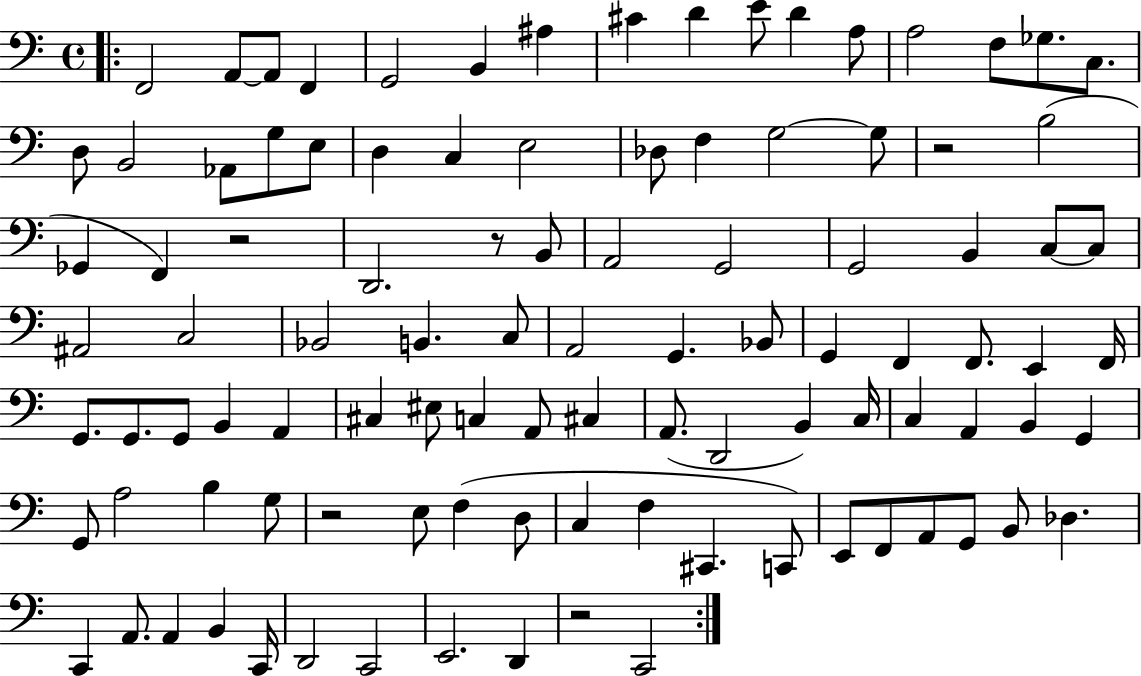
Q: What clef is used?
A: bass